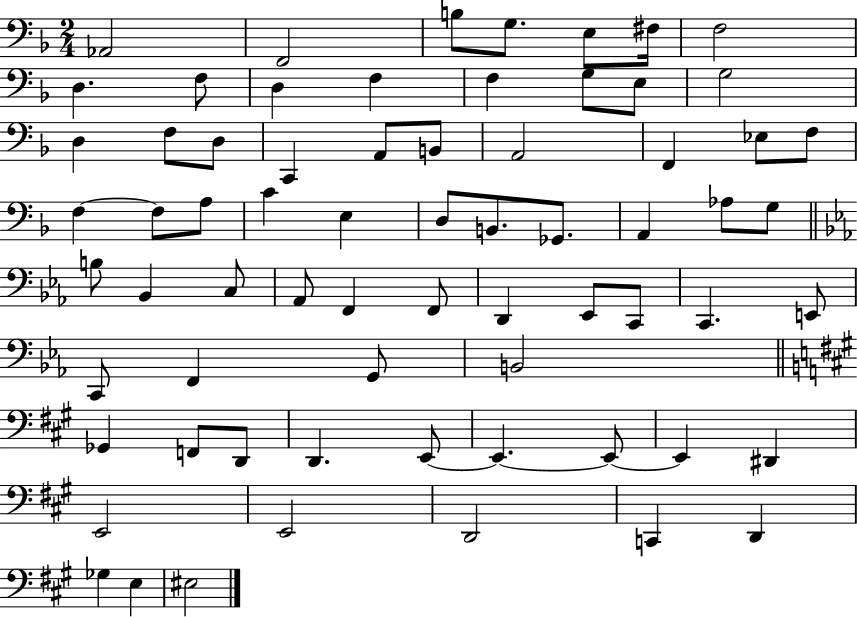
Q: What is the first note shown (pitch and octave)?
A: Ab2